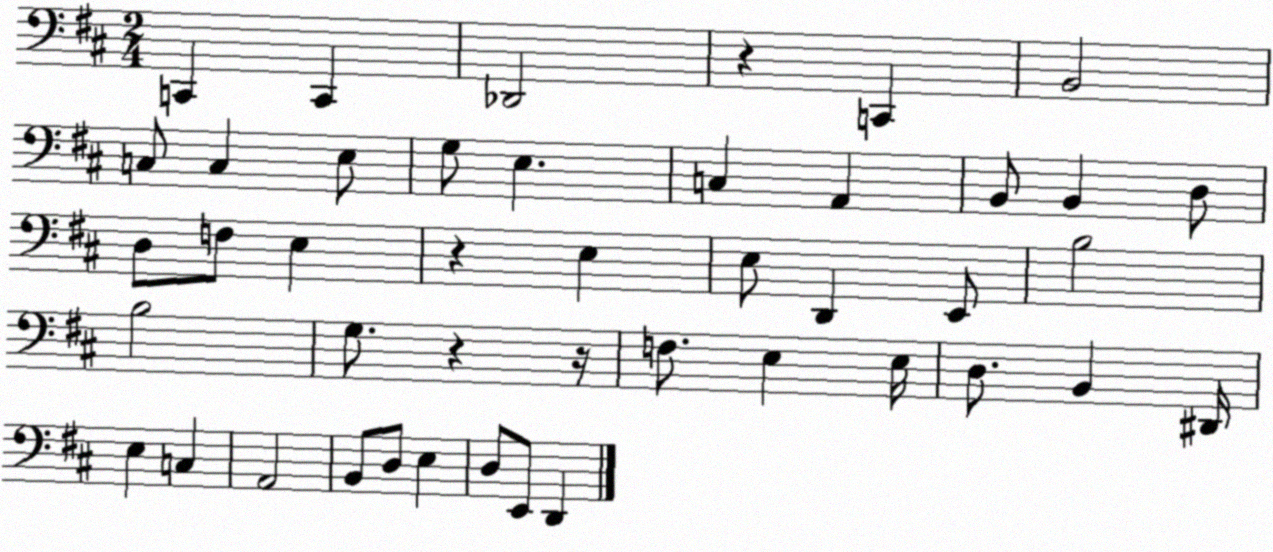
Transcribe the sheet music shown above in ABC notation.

X:1
T:
M:2/4
L:1/8
K:D clef=bass
=C,,2 =C,,2 | _D,,4 | z2 =C,,2 | B,,4 |
=C, =C,2 E, | G, E,3 | =C,2 A,,2 | B,, B,,2 D, |
D, =F, E,2 | z2 E,2 | E, D,,2 E,, | B,4 |
B,4 | G,3/2 z2 z/2 | =F,3/2 E,2 E,/2 | D,3/2 B,,2 ^D,,/2 |
E,2 =C,2 | A,,4 | B,, D, E,2 | D, E,, D,,2 |]